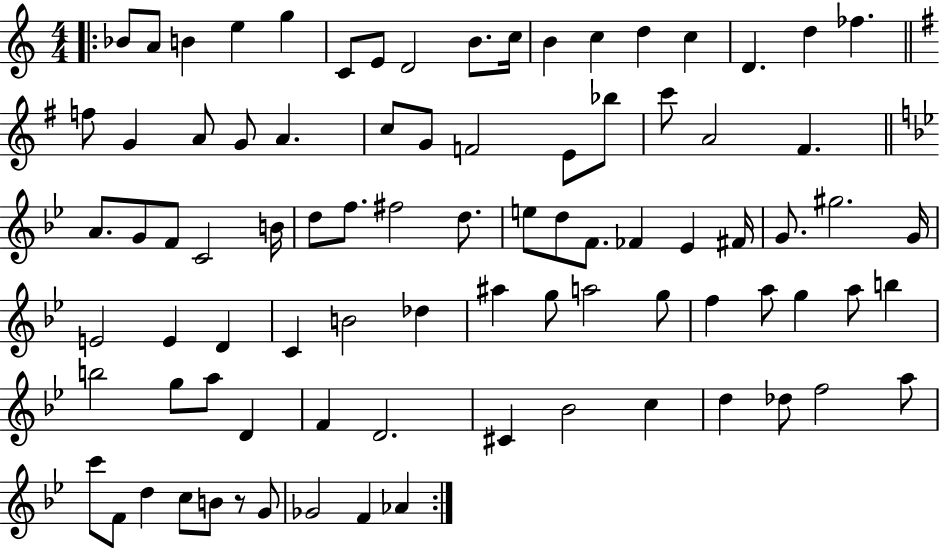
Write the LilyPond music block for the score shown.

{
  \clef treble
  \numericTimeSignature
  \time 4/4
  \key c \major
  \repeat volta 2 { \bar ".|:" bes'8 a'8 b'4 e''4 g''4 | c'8 e'8 d'2 b'8. c''16 | b'4 c''4 d''4 c''4 | d'4. d''4 fes''4. | \break \bar "||" \break \key g \major f''8 g'4 a'8 g'8 a'4. | c''8 g'8 f'2 e'8 bes''8 | c'''8 a'2 fis'4. | \bar "||" \break \key bes \major a'8. g'8 f'8 c'2 b'16 | d''8 f''8. fis''2 d''8. | e''8 d''8 f'8. fes'4 ees'4 fis'16 | g'8. gis''2. g'16 | \break e'2 e'4 d'4 | c'4 b'2 des''4 | ais''4 g''8 a''2 g''8 | f''4 a''8 g''4 a''8 b''4 | \break b''2 g''8 a''8 d'4 | f'4 d'2. | cis'4 bes'2 c''4 | d''4 des''8 f''2 a''8 | \break c'''8 f'8 d''4 c''8 b'8 r8 g'8 | ges'2 f'4 aes'4 | }
}